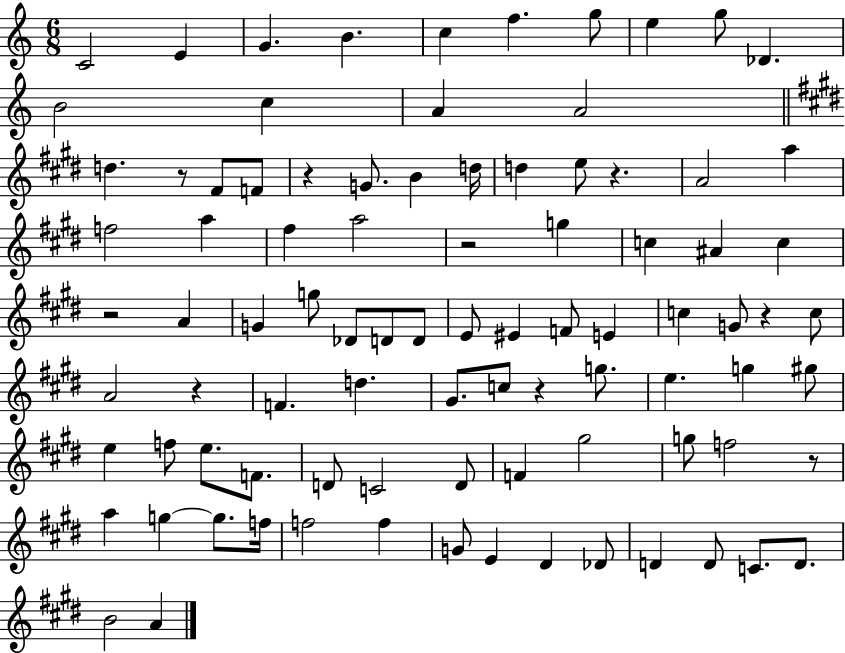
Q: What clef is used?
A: treble